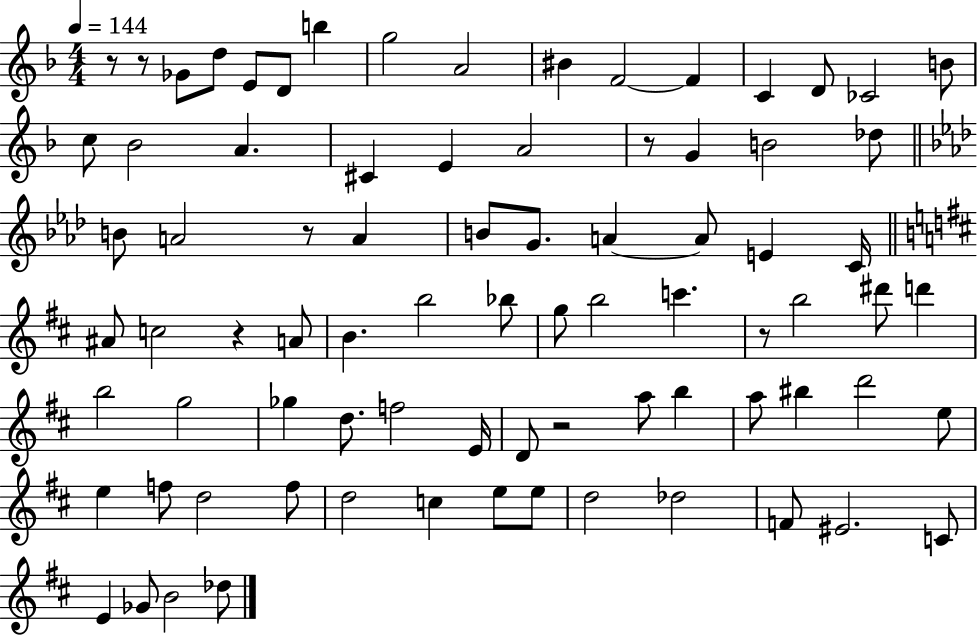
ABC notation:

X:1
T:
M:4/4
L:1/8
Q:1/4=144
K:F
z z _G d E D =b2 | g4 A4 | ^B2 F4- F2 | C2 D _C4 =B |
c B4 A3 | ^C2 E2 A4 | z G2 =B4 _d ||
K:Fm
=B =A4 z =A2 | =B G3/2 =A2- =A =E2 C/2 ||
K:Bm
^A =c4 z2 =A | B3 b4 _b | g b4 =c'3 | z b4 ^d' =d'2 |
b4 g4 | _g2 d3/2 =f4 E/2 | D z4 a b2 | a ^b2 d'4 e |
e2 =f d4 =f | d4 =c2 e e | d4 _d4 | =F ^E6 =C |
E2 _G B4 _d |]